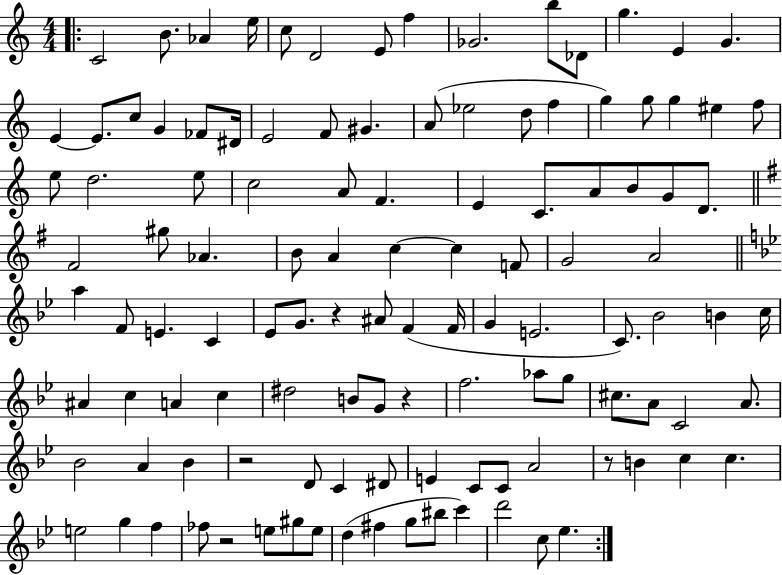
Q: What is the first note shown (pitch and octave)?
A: C4